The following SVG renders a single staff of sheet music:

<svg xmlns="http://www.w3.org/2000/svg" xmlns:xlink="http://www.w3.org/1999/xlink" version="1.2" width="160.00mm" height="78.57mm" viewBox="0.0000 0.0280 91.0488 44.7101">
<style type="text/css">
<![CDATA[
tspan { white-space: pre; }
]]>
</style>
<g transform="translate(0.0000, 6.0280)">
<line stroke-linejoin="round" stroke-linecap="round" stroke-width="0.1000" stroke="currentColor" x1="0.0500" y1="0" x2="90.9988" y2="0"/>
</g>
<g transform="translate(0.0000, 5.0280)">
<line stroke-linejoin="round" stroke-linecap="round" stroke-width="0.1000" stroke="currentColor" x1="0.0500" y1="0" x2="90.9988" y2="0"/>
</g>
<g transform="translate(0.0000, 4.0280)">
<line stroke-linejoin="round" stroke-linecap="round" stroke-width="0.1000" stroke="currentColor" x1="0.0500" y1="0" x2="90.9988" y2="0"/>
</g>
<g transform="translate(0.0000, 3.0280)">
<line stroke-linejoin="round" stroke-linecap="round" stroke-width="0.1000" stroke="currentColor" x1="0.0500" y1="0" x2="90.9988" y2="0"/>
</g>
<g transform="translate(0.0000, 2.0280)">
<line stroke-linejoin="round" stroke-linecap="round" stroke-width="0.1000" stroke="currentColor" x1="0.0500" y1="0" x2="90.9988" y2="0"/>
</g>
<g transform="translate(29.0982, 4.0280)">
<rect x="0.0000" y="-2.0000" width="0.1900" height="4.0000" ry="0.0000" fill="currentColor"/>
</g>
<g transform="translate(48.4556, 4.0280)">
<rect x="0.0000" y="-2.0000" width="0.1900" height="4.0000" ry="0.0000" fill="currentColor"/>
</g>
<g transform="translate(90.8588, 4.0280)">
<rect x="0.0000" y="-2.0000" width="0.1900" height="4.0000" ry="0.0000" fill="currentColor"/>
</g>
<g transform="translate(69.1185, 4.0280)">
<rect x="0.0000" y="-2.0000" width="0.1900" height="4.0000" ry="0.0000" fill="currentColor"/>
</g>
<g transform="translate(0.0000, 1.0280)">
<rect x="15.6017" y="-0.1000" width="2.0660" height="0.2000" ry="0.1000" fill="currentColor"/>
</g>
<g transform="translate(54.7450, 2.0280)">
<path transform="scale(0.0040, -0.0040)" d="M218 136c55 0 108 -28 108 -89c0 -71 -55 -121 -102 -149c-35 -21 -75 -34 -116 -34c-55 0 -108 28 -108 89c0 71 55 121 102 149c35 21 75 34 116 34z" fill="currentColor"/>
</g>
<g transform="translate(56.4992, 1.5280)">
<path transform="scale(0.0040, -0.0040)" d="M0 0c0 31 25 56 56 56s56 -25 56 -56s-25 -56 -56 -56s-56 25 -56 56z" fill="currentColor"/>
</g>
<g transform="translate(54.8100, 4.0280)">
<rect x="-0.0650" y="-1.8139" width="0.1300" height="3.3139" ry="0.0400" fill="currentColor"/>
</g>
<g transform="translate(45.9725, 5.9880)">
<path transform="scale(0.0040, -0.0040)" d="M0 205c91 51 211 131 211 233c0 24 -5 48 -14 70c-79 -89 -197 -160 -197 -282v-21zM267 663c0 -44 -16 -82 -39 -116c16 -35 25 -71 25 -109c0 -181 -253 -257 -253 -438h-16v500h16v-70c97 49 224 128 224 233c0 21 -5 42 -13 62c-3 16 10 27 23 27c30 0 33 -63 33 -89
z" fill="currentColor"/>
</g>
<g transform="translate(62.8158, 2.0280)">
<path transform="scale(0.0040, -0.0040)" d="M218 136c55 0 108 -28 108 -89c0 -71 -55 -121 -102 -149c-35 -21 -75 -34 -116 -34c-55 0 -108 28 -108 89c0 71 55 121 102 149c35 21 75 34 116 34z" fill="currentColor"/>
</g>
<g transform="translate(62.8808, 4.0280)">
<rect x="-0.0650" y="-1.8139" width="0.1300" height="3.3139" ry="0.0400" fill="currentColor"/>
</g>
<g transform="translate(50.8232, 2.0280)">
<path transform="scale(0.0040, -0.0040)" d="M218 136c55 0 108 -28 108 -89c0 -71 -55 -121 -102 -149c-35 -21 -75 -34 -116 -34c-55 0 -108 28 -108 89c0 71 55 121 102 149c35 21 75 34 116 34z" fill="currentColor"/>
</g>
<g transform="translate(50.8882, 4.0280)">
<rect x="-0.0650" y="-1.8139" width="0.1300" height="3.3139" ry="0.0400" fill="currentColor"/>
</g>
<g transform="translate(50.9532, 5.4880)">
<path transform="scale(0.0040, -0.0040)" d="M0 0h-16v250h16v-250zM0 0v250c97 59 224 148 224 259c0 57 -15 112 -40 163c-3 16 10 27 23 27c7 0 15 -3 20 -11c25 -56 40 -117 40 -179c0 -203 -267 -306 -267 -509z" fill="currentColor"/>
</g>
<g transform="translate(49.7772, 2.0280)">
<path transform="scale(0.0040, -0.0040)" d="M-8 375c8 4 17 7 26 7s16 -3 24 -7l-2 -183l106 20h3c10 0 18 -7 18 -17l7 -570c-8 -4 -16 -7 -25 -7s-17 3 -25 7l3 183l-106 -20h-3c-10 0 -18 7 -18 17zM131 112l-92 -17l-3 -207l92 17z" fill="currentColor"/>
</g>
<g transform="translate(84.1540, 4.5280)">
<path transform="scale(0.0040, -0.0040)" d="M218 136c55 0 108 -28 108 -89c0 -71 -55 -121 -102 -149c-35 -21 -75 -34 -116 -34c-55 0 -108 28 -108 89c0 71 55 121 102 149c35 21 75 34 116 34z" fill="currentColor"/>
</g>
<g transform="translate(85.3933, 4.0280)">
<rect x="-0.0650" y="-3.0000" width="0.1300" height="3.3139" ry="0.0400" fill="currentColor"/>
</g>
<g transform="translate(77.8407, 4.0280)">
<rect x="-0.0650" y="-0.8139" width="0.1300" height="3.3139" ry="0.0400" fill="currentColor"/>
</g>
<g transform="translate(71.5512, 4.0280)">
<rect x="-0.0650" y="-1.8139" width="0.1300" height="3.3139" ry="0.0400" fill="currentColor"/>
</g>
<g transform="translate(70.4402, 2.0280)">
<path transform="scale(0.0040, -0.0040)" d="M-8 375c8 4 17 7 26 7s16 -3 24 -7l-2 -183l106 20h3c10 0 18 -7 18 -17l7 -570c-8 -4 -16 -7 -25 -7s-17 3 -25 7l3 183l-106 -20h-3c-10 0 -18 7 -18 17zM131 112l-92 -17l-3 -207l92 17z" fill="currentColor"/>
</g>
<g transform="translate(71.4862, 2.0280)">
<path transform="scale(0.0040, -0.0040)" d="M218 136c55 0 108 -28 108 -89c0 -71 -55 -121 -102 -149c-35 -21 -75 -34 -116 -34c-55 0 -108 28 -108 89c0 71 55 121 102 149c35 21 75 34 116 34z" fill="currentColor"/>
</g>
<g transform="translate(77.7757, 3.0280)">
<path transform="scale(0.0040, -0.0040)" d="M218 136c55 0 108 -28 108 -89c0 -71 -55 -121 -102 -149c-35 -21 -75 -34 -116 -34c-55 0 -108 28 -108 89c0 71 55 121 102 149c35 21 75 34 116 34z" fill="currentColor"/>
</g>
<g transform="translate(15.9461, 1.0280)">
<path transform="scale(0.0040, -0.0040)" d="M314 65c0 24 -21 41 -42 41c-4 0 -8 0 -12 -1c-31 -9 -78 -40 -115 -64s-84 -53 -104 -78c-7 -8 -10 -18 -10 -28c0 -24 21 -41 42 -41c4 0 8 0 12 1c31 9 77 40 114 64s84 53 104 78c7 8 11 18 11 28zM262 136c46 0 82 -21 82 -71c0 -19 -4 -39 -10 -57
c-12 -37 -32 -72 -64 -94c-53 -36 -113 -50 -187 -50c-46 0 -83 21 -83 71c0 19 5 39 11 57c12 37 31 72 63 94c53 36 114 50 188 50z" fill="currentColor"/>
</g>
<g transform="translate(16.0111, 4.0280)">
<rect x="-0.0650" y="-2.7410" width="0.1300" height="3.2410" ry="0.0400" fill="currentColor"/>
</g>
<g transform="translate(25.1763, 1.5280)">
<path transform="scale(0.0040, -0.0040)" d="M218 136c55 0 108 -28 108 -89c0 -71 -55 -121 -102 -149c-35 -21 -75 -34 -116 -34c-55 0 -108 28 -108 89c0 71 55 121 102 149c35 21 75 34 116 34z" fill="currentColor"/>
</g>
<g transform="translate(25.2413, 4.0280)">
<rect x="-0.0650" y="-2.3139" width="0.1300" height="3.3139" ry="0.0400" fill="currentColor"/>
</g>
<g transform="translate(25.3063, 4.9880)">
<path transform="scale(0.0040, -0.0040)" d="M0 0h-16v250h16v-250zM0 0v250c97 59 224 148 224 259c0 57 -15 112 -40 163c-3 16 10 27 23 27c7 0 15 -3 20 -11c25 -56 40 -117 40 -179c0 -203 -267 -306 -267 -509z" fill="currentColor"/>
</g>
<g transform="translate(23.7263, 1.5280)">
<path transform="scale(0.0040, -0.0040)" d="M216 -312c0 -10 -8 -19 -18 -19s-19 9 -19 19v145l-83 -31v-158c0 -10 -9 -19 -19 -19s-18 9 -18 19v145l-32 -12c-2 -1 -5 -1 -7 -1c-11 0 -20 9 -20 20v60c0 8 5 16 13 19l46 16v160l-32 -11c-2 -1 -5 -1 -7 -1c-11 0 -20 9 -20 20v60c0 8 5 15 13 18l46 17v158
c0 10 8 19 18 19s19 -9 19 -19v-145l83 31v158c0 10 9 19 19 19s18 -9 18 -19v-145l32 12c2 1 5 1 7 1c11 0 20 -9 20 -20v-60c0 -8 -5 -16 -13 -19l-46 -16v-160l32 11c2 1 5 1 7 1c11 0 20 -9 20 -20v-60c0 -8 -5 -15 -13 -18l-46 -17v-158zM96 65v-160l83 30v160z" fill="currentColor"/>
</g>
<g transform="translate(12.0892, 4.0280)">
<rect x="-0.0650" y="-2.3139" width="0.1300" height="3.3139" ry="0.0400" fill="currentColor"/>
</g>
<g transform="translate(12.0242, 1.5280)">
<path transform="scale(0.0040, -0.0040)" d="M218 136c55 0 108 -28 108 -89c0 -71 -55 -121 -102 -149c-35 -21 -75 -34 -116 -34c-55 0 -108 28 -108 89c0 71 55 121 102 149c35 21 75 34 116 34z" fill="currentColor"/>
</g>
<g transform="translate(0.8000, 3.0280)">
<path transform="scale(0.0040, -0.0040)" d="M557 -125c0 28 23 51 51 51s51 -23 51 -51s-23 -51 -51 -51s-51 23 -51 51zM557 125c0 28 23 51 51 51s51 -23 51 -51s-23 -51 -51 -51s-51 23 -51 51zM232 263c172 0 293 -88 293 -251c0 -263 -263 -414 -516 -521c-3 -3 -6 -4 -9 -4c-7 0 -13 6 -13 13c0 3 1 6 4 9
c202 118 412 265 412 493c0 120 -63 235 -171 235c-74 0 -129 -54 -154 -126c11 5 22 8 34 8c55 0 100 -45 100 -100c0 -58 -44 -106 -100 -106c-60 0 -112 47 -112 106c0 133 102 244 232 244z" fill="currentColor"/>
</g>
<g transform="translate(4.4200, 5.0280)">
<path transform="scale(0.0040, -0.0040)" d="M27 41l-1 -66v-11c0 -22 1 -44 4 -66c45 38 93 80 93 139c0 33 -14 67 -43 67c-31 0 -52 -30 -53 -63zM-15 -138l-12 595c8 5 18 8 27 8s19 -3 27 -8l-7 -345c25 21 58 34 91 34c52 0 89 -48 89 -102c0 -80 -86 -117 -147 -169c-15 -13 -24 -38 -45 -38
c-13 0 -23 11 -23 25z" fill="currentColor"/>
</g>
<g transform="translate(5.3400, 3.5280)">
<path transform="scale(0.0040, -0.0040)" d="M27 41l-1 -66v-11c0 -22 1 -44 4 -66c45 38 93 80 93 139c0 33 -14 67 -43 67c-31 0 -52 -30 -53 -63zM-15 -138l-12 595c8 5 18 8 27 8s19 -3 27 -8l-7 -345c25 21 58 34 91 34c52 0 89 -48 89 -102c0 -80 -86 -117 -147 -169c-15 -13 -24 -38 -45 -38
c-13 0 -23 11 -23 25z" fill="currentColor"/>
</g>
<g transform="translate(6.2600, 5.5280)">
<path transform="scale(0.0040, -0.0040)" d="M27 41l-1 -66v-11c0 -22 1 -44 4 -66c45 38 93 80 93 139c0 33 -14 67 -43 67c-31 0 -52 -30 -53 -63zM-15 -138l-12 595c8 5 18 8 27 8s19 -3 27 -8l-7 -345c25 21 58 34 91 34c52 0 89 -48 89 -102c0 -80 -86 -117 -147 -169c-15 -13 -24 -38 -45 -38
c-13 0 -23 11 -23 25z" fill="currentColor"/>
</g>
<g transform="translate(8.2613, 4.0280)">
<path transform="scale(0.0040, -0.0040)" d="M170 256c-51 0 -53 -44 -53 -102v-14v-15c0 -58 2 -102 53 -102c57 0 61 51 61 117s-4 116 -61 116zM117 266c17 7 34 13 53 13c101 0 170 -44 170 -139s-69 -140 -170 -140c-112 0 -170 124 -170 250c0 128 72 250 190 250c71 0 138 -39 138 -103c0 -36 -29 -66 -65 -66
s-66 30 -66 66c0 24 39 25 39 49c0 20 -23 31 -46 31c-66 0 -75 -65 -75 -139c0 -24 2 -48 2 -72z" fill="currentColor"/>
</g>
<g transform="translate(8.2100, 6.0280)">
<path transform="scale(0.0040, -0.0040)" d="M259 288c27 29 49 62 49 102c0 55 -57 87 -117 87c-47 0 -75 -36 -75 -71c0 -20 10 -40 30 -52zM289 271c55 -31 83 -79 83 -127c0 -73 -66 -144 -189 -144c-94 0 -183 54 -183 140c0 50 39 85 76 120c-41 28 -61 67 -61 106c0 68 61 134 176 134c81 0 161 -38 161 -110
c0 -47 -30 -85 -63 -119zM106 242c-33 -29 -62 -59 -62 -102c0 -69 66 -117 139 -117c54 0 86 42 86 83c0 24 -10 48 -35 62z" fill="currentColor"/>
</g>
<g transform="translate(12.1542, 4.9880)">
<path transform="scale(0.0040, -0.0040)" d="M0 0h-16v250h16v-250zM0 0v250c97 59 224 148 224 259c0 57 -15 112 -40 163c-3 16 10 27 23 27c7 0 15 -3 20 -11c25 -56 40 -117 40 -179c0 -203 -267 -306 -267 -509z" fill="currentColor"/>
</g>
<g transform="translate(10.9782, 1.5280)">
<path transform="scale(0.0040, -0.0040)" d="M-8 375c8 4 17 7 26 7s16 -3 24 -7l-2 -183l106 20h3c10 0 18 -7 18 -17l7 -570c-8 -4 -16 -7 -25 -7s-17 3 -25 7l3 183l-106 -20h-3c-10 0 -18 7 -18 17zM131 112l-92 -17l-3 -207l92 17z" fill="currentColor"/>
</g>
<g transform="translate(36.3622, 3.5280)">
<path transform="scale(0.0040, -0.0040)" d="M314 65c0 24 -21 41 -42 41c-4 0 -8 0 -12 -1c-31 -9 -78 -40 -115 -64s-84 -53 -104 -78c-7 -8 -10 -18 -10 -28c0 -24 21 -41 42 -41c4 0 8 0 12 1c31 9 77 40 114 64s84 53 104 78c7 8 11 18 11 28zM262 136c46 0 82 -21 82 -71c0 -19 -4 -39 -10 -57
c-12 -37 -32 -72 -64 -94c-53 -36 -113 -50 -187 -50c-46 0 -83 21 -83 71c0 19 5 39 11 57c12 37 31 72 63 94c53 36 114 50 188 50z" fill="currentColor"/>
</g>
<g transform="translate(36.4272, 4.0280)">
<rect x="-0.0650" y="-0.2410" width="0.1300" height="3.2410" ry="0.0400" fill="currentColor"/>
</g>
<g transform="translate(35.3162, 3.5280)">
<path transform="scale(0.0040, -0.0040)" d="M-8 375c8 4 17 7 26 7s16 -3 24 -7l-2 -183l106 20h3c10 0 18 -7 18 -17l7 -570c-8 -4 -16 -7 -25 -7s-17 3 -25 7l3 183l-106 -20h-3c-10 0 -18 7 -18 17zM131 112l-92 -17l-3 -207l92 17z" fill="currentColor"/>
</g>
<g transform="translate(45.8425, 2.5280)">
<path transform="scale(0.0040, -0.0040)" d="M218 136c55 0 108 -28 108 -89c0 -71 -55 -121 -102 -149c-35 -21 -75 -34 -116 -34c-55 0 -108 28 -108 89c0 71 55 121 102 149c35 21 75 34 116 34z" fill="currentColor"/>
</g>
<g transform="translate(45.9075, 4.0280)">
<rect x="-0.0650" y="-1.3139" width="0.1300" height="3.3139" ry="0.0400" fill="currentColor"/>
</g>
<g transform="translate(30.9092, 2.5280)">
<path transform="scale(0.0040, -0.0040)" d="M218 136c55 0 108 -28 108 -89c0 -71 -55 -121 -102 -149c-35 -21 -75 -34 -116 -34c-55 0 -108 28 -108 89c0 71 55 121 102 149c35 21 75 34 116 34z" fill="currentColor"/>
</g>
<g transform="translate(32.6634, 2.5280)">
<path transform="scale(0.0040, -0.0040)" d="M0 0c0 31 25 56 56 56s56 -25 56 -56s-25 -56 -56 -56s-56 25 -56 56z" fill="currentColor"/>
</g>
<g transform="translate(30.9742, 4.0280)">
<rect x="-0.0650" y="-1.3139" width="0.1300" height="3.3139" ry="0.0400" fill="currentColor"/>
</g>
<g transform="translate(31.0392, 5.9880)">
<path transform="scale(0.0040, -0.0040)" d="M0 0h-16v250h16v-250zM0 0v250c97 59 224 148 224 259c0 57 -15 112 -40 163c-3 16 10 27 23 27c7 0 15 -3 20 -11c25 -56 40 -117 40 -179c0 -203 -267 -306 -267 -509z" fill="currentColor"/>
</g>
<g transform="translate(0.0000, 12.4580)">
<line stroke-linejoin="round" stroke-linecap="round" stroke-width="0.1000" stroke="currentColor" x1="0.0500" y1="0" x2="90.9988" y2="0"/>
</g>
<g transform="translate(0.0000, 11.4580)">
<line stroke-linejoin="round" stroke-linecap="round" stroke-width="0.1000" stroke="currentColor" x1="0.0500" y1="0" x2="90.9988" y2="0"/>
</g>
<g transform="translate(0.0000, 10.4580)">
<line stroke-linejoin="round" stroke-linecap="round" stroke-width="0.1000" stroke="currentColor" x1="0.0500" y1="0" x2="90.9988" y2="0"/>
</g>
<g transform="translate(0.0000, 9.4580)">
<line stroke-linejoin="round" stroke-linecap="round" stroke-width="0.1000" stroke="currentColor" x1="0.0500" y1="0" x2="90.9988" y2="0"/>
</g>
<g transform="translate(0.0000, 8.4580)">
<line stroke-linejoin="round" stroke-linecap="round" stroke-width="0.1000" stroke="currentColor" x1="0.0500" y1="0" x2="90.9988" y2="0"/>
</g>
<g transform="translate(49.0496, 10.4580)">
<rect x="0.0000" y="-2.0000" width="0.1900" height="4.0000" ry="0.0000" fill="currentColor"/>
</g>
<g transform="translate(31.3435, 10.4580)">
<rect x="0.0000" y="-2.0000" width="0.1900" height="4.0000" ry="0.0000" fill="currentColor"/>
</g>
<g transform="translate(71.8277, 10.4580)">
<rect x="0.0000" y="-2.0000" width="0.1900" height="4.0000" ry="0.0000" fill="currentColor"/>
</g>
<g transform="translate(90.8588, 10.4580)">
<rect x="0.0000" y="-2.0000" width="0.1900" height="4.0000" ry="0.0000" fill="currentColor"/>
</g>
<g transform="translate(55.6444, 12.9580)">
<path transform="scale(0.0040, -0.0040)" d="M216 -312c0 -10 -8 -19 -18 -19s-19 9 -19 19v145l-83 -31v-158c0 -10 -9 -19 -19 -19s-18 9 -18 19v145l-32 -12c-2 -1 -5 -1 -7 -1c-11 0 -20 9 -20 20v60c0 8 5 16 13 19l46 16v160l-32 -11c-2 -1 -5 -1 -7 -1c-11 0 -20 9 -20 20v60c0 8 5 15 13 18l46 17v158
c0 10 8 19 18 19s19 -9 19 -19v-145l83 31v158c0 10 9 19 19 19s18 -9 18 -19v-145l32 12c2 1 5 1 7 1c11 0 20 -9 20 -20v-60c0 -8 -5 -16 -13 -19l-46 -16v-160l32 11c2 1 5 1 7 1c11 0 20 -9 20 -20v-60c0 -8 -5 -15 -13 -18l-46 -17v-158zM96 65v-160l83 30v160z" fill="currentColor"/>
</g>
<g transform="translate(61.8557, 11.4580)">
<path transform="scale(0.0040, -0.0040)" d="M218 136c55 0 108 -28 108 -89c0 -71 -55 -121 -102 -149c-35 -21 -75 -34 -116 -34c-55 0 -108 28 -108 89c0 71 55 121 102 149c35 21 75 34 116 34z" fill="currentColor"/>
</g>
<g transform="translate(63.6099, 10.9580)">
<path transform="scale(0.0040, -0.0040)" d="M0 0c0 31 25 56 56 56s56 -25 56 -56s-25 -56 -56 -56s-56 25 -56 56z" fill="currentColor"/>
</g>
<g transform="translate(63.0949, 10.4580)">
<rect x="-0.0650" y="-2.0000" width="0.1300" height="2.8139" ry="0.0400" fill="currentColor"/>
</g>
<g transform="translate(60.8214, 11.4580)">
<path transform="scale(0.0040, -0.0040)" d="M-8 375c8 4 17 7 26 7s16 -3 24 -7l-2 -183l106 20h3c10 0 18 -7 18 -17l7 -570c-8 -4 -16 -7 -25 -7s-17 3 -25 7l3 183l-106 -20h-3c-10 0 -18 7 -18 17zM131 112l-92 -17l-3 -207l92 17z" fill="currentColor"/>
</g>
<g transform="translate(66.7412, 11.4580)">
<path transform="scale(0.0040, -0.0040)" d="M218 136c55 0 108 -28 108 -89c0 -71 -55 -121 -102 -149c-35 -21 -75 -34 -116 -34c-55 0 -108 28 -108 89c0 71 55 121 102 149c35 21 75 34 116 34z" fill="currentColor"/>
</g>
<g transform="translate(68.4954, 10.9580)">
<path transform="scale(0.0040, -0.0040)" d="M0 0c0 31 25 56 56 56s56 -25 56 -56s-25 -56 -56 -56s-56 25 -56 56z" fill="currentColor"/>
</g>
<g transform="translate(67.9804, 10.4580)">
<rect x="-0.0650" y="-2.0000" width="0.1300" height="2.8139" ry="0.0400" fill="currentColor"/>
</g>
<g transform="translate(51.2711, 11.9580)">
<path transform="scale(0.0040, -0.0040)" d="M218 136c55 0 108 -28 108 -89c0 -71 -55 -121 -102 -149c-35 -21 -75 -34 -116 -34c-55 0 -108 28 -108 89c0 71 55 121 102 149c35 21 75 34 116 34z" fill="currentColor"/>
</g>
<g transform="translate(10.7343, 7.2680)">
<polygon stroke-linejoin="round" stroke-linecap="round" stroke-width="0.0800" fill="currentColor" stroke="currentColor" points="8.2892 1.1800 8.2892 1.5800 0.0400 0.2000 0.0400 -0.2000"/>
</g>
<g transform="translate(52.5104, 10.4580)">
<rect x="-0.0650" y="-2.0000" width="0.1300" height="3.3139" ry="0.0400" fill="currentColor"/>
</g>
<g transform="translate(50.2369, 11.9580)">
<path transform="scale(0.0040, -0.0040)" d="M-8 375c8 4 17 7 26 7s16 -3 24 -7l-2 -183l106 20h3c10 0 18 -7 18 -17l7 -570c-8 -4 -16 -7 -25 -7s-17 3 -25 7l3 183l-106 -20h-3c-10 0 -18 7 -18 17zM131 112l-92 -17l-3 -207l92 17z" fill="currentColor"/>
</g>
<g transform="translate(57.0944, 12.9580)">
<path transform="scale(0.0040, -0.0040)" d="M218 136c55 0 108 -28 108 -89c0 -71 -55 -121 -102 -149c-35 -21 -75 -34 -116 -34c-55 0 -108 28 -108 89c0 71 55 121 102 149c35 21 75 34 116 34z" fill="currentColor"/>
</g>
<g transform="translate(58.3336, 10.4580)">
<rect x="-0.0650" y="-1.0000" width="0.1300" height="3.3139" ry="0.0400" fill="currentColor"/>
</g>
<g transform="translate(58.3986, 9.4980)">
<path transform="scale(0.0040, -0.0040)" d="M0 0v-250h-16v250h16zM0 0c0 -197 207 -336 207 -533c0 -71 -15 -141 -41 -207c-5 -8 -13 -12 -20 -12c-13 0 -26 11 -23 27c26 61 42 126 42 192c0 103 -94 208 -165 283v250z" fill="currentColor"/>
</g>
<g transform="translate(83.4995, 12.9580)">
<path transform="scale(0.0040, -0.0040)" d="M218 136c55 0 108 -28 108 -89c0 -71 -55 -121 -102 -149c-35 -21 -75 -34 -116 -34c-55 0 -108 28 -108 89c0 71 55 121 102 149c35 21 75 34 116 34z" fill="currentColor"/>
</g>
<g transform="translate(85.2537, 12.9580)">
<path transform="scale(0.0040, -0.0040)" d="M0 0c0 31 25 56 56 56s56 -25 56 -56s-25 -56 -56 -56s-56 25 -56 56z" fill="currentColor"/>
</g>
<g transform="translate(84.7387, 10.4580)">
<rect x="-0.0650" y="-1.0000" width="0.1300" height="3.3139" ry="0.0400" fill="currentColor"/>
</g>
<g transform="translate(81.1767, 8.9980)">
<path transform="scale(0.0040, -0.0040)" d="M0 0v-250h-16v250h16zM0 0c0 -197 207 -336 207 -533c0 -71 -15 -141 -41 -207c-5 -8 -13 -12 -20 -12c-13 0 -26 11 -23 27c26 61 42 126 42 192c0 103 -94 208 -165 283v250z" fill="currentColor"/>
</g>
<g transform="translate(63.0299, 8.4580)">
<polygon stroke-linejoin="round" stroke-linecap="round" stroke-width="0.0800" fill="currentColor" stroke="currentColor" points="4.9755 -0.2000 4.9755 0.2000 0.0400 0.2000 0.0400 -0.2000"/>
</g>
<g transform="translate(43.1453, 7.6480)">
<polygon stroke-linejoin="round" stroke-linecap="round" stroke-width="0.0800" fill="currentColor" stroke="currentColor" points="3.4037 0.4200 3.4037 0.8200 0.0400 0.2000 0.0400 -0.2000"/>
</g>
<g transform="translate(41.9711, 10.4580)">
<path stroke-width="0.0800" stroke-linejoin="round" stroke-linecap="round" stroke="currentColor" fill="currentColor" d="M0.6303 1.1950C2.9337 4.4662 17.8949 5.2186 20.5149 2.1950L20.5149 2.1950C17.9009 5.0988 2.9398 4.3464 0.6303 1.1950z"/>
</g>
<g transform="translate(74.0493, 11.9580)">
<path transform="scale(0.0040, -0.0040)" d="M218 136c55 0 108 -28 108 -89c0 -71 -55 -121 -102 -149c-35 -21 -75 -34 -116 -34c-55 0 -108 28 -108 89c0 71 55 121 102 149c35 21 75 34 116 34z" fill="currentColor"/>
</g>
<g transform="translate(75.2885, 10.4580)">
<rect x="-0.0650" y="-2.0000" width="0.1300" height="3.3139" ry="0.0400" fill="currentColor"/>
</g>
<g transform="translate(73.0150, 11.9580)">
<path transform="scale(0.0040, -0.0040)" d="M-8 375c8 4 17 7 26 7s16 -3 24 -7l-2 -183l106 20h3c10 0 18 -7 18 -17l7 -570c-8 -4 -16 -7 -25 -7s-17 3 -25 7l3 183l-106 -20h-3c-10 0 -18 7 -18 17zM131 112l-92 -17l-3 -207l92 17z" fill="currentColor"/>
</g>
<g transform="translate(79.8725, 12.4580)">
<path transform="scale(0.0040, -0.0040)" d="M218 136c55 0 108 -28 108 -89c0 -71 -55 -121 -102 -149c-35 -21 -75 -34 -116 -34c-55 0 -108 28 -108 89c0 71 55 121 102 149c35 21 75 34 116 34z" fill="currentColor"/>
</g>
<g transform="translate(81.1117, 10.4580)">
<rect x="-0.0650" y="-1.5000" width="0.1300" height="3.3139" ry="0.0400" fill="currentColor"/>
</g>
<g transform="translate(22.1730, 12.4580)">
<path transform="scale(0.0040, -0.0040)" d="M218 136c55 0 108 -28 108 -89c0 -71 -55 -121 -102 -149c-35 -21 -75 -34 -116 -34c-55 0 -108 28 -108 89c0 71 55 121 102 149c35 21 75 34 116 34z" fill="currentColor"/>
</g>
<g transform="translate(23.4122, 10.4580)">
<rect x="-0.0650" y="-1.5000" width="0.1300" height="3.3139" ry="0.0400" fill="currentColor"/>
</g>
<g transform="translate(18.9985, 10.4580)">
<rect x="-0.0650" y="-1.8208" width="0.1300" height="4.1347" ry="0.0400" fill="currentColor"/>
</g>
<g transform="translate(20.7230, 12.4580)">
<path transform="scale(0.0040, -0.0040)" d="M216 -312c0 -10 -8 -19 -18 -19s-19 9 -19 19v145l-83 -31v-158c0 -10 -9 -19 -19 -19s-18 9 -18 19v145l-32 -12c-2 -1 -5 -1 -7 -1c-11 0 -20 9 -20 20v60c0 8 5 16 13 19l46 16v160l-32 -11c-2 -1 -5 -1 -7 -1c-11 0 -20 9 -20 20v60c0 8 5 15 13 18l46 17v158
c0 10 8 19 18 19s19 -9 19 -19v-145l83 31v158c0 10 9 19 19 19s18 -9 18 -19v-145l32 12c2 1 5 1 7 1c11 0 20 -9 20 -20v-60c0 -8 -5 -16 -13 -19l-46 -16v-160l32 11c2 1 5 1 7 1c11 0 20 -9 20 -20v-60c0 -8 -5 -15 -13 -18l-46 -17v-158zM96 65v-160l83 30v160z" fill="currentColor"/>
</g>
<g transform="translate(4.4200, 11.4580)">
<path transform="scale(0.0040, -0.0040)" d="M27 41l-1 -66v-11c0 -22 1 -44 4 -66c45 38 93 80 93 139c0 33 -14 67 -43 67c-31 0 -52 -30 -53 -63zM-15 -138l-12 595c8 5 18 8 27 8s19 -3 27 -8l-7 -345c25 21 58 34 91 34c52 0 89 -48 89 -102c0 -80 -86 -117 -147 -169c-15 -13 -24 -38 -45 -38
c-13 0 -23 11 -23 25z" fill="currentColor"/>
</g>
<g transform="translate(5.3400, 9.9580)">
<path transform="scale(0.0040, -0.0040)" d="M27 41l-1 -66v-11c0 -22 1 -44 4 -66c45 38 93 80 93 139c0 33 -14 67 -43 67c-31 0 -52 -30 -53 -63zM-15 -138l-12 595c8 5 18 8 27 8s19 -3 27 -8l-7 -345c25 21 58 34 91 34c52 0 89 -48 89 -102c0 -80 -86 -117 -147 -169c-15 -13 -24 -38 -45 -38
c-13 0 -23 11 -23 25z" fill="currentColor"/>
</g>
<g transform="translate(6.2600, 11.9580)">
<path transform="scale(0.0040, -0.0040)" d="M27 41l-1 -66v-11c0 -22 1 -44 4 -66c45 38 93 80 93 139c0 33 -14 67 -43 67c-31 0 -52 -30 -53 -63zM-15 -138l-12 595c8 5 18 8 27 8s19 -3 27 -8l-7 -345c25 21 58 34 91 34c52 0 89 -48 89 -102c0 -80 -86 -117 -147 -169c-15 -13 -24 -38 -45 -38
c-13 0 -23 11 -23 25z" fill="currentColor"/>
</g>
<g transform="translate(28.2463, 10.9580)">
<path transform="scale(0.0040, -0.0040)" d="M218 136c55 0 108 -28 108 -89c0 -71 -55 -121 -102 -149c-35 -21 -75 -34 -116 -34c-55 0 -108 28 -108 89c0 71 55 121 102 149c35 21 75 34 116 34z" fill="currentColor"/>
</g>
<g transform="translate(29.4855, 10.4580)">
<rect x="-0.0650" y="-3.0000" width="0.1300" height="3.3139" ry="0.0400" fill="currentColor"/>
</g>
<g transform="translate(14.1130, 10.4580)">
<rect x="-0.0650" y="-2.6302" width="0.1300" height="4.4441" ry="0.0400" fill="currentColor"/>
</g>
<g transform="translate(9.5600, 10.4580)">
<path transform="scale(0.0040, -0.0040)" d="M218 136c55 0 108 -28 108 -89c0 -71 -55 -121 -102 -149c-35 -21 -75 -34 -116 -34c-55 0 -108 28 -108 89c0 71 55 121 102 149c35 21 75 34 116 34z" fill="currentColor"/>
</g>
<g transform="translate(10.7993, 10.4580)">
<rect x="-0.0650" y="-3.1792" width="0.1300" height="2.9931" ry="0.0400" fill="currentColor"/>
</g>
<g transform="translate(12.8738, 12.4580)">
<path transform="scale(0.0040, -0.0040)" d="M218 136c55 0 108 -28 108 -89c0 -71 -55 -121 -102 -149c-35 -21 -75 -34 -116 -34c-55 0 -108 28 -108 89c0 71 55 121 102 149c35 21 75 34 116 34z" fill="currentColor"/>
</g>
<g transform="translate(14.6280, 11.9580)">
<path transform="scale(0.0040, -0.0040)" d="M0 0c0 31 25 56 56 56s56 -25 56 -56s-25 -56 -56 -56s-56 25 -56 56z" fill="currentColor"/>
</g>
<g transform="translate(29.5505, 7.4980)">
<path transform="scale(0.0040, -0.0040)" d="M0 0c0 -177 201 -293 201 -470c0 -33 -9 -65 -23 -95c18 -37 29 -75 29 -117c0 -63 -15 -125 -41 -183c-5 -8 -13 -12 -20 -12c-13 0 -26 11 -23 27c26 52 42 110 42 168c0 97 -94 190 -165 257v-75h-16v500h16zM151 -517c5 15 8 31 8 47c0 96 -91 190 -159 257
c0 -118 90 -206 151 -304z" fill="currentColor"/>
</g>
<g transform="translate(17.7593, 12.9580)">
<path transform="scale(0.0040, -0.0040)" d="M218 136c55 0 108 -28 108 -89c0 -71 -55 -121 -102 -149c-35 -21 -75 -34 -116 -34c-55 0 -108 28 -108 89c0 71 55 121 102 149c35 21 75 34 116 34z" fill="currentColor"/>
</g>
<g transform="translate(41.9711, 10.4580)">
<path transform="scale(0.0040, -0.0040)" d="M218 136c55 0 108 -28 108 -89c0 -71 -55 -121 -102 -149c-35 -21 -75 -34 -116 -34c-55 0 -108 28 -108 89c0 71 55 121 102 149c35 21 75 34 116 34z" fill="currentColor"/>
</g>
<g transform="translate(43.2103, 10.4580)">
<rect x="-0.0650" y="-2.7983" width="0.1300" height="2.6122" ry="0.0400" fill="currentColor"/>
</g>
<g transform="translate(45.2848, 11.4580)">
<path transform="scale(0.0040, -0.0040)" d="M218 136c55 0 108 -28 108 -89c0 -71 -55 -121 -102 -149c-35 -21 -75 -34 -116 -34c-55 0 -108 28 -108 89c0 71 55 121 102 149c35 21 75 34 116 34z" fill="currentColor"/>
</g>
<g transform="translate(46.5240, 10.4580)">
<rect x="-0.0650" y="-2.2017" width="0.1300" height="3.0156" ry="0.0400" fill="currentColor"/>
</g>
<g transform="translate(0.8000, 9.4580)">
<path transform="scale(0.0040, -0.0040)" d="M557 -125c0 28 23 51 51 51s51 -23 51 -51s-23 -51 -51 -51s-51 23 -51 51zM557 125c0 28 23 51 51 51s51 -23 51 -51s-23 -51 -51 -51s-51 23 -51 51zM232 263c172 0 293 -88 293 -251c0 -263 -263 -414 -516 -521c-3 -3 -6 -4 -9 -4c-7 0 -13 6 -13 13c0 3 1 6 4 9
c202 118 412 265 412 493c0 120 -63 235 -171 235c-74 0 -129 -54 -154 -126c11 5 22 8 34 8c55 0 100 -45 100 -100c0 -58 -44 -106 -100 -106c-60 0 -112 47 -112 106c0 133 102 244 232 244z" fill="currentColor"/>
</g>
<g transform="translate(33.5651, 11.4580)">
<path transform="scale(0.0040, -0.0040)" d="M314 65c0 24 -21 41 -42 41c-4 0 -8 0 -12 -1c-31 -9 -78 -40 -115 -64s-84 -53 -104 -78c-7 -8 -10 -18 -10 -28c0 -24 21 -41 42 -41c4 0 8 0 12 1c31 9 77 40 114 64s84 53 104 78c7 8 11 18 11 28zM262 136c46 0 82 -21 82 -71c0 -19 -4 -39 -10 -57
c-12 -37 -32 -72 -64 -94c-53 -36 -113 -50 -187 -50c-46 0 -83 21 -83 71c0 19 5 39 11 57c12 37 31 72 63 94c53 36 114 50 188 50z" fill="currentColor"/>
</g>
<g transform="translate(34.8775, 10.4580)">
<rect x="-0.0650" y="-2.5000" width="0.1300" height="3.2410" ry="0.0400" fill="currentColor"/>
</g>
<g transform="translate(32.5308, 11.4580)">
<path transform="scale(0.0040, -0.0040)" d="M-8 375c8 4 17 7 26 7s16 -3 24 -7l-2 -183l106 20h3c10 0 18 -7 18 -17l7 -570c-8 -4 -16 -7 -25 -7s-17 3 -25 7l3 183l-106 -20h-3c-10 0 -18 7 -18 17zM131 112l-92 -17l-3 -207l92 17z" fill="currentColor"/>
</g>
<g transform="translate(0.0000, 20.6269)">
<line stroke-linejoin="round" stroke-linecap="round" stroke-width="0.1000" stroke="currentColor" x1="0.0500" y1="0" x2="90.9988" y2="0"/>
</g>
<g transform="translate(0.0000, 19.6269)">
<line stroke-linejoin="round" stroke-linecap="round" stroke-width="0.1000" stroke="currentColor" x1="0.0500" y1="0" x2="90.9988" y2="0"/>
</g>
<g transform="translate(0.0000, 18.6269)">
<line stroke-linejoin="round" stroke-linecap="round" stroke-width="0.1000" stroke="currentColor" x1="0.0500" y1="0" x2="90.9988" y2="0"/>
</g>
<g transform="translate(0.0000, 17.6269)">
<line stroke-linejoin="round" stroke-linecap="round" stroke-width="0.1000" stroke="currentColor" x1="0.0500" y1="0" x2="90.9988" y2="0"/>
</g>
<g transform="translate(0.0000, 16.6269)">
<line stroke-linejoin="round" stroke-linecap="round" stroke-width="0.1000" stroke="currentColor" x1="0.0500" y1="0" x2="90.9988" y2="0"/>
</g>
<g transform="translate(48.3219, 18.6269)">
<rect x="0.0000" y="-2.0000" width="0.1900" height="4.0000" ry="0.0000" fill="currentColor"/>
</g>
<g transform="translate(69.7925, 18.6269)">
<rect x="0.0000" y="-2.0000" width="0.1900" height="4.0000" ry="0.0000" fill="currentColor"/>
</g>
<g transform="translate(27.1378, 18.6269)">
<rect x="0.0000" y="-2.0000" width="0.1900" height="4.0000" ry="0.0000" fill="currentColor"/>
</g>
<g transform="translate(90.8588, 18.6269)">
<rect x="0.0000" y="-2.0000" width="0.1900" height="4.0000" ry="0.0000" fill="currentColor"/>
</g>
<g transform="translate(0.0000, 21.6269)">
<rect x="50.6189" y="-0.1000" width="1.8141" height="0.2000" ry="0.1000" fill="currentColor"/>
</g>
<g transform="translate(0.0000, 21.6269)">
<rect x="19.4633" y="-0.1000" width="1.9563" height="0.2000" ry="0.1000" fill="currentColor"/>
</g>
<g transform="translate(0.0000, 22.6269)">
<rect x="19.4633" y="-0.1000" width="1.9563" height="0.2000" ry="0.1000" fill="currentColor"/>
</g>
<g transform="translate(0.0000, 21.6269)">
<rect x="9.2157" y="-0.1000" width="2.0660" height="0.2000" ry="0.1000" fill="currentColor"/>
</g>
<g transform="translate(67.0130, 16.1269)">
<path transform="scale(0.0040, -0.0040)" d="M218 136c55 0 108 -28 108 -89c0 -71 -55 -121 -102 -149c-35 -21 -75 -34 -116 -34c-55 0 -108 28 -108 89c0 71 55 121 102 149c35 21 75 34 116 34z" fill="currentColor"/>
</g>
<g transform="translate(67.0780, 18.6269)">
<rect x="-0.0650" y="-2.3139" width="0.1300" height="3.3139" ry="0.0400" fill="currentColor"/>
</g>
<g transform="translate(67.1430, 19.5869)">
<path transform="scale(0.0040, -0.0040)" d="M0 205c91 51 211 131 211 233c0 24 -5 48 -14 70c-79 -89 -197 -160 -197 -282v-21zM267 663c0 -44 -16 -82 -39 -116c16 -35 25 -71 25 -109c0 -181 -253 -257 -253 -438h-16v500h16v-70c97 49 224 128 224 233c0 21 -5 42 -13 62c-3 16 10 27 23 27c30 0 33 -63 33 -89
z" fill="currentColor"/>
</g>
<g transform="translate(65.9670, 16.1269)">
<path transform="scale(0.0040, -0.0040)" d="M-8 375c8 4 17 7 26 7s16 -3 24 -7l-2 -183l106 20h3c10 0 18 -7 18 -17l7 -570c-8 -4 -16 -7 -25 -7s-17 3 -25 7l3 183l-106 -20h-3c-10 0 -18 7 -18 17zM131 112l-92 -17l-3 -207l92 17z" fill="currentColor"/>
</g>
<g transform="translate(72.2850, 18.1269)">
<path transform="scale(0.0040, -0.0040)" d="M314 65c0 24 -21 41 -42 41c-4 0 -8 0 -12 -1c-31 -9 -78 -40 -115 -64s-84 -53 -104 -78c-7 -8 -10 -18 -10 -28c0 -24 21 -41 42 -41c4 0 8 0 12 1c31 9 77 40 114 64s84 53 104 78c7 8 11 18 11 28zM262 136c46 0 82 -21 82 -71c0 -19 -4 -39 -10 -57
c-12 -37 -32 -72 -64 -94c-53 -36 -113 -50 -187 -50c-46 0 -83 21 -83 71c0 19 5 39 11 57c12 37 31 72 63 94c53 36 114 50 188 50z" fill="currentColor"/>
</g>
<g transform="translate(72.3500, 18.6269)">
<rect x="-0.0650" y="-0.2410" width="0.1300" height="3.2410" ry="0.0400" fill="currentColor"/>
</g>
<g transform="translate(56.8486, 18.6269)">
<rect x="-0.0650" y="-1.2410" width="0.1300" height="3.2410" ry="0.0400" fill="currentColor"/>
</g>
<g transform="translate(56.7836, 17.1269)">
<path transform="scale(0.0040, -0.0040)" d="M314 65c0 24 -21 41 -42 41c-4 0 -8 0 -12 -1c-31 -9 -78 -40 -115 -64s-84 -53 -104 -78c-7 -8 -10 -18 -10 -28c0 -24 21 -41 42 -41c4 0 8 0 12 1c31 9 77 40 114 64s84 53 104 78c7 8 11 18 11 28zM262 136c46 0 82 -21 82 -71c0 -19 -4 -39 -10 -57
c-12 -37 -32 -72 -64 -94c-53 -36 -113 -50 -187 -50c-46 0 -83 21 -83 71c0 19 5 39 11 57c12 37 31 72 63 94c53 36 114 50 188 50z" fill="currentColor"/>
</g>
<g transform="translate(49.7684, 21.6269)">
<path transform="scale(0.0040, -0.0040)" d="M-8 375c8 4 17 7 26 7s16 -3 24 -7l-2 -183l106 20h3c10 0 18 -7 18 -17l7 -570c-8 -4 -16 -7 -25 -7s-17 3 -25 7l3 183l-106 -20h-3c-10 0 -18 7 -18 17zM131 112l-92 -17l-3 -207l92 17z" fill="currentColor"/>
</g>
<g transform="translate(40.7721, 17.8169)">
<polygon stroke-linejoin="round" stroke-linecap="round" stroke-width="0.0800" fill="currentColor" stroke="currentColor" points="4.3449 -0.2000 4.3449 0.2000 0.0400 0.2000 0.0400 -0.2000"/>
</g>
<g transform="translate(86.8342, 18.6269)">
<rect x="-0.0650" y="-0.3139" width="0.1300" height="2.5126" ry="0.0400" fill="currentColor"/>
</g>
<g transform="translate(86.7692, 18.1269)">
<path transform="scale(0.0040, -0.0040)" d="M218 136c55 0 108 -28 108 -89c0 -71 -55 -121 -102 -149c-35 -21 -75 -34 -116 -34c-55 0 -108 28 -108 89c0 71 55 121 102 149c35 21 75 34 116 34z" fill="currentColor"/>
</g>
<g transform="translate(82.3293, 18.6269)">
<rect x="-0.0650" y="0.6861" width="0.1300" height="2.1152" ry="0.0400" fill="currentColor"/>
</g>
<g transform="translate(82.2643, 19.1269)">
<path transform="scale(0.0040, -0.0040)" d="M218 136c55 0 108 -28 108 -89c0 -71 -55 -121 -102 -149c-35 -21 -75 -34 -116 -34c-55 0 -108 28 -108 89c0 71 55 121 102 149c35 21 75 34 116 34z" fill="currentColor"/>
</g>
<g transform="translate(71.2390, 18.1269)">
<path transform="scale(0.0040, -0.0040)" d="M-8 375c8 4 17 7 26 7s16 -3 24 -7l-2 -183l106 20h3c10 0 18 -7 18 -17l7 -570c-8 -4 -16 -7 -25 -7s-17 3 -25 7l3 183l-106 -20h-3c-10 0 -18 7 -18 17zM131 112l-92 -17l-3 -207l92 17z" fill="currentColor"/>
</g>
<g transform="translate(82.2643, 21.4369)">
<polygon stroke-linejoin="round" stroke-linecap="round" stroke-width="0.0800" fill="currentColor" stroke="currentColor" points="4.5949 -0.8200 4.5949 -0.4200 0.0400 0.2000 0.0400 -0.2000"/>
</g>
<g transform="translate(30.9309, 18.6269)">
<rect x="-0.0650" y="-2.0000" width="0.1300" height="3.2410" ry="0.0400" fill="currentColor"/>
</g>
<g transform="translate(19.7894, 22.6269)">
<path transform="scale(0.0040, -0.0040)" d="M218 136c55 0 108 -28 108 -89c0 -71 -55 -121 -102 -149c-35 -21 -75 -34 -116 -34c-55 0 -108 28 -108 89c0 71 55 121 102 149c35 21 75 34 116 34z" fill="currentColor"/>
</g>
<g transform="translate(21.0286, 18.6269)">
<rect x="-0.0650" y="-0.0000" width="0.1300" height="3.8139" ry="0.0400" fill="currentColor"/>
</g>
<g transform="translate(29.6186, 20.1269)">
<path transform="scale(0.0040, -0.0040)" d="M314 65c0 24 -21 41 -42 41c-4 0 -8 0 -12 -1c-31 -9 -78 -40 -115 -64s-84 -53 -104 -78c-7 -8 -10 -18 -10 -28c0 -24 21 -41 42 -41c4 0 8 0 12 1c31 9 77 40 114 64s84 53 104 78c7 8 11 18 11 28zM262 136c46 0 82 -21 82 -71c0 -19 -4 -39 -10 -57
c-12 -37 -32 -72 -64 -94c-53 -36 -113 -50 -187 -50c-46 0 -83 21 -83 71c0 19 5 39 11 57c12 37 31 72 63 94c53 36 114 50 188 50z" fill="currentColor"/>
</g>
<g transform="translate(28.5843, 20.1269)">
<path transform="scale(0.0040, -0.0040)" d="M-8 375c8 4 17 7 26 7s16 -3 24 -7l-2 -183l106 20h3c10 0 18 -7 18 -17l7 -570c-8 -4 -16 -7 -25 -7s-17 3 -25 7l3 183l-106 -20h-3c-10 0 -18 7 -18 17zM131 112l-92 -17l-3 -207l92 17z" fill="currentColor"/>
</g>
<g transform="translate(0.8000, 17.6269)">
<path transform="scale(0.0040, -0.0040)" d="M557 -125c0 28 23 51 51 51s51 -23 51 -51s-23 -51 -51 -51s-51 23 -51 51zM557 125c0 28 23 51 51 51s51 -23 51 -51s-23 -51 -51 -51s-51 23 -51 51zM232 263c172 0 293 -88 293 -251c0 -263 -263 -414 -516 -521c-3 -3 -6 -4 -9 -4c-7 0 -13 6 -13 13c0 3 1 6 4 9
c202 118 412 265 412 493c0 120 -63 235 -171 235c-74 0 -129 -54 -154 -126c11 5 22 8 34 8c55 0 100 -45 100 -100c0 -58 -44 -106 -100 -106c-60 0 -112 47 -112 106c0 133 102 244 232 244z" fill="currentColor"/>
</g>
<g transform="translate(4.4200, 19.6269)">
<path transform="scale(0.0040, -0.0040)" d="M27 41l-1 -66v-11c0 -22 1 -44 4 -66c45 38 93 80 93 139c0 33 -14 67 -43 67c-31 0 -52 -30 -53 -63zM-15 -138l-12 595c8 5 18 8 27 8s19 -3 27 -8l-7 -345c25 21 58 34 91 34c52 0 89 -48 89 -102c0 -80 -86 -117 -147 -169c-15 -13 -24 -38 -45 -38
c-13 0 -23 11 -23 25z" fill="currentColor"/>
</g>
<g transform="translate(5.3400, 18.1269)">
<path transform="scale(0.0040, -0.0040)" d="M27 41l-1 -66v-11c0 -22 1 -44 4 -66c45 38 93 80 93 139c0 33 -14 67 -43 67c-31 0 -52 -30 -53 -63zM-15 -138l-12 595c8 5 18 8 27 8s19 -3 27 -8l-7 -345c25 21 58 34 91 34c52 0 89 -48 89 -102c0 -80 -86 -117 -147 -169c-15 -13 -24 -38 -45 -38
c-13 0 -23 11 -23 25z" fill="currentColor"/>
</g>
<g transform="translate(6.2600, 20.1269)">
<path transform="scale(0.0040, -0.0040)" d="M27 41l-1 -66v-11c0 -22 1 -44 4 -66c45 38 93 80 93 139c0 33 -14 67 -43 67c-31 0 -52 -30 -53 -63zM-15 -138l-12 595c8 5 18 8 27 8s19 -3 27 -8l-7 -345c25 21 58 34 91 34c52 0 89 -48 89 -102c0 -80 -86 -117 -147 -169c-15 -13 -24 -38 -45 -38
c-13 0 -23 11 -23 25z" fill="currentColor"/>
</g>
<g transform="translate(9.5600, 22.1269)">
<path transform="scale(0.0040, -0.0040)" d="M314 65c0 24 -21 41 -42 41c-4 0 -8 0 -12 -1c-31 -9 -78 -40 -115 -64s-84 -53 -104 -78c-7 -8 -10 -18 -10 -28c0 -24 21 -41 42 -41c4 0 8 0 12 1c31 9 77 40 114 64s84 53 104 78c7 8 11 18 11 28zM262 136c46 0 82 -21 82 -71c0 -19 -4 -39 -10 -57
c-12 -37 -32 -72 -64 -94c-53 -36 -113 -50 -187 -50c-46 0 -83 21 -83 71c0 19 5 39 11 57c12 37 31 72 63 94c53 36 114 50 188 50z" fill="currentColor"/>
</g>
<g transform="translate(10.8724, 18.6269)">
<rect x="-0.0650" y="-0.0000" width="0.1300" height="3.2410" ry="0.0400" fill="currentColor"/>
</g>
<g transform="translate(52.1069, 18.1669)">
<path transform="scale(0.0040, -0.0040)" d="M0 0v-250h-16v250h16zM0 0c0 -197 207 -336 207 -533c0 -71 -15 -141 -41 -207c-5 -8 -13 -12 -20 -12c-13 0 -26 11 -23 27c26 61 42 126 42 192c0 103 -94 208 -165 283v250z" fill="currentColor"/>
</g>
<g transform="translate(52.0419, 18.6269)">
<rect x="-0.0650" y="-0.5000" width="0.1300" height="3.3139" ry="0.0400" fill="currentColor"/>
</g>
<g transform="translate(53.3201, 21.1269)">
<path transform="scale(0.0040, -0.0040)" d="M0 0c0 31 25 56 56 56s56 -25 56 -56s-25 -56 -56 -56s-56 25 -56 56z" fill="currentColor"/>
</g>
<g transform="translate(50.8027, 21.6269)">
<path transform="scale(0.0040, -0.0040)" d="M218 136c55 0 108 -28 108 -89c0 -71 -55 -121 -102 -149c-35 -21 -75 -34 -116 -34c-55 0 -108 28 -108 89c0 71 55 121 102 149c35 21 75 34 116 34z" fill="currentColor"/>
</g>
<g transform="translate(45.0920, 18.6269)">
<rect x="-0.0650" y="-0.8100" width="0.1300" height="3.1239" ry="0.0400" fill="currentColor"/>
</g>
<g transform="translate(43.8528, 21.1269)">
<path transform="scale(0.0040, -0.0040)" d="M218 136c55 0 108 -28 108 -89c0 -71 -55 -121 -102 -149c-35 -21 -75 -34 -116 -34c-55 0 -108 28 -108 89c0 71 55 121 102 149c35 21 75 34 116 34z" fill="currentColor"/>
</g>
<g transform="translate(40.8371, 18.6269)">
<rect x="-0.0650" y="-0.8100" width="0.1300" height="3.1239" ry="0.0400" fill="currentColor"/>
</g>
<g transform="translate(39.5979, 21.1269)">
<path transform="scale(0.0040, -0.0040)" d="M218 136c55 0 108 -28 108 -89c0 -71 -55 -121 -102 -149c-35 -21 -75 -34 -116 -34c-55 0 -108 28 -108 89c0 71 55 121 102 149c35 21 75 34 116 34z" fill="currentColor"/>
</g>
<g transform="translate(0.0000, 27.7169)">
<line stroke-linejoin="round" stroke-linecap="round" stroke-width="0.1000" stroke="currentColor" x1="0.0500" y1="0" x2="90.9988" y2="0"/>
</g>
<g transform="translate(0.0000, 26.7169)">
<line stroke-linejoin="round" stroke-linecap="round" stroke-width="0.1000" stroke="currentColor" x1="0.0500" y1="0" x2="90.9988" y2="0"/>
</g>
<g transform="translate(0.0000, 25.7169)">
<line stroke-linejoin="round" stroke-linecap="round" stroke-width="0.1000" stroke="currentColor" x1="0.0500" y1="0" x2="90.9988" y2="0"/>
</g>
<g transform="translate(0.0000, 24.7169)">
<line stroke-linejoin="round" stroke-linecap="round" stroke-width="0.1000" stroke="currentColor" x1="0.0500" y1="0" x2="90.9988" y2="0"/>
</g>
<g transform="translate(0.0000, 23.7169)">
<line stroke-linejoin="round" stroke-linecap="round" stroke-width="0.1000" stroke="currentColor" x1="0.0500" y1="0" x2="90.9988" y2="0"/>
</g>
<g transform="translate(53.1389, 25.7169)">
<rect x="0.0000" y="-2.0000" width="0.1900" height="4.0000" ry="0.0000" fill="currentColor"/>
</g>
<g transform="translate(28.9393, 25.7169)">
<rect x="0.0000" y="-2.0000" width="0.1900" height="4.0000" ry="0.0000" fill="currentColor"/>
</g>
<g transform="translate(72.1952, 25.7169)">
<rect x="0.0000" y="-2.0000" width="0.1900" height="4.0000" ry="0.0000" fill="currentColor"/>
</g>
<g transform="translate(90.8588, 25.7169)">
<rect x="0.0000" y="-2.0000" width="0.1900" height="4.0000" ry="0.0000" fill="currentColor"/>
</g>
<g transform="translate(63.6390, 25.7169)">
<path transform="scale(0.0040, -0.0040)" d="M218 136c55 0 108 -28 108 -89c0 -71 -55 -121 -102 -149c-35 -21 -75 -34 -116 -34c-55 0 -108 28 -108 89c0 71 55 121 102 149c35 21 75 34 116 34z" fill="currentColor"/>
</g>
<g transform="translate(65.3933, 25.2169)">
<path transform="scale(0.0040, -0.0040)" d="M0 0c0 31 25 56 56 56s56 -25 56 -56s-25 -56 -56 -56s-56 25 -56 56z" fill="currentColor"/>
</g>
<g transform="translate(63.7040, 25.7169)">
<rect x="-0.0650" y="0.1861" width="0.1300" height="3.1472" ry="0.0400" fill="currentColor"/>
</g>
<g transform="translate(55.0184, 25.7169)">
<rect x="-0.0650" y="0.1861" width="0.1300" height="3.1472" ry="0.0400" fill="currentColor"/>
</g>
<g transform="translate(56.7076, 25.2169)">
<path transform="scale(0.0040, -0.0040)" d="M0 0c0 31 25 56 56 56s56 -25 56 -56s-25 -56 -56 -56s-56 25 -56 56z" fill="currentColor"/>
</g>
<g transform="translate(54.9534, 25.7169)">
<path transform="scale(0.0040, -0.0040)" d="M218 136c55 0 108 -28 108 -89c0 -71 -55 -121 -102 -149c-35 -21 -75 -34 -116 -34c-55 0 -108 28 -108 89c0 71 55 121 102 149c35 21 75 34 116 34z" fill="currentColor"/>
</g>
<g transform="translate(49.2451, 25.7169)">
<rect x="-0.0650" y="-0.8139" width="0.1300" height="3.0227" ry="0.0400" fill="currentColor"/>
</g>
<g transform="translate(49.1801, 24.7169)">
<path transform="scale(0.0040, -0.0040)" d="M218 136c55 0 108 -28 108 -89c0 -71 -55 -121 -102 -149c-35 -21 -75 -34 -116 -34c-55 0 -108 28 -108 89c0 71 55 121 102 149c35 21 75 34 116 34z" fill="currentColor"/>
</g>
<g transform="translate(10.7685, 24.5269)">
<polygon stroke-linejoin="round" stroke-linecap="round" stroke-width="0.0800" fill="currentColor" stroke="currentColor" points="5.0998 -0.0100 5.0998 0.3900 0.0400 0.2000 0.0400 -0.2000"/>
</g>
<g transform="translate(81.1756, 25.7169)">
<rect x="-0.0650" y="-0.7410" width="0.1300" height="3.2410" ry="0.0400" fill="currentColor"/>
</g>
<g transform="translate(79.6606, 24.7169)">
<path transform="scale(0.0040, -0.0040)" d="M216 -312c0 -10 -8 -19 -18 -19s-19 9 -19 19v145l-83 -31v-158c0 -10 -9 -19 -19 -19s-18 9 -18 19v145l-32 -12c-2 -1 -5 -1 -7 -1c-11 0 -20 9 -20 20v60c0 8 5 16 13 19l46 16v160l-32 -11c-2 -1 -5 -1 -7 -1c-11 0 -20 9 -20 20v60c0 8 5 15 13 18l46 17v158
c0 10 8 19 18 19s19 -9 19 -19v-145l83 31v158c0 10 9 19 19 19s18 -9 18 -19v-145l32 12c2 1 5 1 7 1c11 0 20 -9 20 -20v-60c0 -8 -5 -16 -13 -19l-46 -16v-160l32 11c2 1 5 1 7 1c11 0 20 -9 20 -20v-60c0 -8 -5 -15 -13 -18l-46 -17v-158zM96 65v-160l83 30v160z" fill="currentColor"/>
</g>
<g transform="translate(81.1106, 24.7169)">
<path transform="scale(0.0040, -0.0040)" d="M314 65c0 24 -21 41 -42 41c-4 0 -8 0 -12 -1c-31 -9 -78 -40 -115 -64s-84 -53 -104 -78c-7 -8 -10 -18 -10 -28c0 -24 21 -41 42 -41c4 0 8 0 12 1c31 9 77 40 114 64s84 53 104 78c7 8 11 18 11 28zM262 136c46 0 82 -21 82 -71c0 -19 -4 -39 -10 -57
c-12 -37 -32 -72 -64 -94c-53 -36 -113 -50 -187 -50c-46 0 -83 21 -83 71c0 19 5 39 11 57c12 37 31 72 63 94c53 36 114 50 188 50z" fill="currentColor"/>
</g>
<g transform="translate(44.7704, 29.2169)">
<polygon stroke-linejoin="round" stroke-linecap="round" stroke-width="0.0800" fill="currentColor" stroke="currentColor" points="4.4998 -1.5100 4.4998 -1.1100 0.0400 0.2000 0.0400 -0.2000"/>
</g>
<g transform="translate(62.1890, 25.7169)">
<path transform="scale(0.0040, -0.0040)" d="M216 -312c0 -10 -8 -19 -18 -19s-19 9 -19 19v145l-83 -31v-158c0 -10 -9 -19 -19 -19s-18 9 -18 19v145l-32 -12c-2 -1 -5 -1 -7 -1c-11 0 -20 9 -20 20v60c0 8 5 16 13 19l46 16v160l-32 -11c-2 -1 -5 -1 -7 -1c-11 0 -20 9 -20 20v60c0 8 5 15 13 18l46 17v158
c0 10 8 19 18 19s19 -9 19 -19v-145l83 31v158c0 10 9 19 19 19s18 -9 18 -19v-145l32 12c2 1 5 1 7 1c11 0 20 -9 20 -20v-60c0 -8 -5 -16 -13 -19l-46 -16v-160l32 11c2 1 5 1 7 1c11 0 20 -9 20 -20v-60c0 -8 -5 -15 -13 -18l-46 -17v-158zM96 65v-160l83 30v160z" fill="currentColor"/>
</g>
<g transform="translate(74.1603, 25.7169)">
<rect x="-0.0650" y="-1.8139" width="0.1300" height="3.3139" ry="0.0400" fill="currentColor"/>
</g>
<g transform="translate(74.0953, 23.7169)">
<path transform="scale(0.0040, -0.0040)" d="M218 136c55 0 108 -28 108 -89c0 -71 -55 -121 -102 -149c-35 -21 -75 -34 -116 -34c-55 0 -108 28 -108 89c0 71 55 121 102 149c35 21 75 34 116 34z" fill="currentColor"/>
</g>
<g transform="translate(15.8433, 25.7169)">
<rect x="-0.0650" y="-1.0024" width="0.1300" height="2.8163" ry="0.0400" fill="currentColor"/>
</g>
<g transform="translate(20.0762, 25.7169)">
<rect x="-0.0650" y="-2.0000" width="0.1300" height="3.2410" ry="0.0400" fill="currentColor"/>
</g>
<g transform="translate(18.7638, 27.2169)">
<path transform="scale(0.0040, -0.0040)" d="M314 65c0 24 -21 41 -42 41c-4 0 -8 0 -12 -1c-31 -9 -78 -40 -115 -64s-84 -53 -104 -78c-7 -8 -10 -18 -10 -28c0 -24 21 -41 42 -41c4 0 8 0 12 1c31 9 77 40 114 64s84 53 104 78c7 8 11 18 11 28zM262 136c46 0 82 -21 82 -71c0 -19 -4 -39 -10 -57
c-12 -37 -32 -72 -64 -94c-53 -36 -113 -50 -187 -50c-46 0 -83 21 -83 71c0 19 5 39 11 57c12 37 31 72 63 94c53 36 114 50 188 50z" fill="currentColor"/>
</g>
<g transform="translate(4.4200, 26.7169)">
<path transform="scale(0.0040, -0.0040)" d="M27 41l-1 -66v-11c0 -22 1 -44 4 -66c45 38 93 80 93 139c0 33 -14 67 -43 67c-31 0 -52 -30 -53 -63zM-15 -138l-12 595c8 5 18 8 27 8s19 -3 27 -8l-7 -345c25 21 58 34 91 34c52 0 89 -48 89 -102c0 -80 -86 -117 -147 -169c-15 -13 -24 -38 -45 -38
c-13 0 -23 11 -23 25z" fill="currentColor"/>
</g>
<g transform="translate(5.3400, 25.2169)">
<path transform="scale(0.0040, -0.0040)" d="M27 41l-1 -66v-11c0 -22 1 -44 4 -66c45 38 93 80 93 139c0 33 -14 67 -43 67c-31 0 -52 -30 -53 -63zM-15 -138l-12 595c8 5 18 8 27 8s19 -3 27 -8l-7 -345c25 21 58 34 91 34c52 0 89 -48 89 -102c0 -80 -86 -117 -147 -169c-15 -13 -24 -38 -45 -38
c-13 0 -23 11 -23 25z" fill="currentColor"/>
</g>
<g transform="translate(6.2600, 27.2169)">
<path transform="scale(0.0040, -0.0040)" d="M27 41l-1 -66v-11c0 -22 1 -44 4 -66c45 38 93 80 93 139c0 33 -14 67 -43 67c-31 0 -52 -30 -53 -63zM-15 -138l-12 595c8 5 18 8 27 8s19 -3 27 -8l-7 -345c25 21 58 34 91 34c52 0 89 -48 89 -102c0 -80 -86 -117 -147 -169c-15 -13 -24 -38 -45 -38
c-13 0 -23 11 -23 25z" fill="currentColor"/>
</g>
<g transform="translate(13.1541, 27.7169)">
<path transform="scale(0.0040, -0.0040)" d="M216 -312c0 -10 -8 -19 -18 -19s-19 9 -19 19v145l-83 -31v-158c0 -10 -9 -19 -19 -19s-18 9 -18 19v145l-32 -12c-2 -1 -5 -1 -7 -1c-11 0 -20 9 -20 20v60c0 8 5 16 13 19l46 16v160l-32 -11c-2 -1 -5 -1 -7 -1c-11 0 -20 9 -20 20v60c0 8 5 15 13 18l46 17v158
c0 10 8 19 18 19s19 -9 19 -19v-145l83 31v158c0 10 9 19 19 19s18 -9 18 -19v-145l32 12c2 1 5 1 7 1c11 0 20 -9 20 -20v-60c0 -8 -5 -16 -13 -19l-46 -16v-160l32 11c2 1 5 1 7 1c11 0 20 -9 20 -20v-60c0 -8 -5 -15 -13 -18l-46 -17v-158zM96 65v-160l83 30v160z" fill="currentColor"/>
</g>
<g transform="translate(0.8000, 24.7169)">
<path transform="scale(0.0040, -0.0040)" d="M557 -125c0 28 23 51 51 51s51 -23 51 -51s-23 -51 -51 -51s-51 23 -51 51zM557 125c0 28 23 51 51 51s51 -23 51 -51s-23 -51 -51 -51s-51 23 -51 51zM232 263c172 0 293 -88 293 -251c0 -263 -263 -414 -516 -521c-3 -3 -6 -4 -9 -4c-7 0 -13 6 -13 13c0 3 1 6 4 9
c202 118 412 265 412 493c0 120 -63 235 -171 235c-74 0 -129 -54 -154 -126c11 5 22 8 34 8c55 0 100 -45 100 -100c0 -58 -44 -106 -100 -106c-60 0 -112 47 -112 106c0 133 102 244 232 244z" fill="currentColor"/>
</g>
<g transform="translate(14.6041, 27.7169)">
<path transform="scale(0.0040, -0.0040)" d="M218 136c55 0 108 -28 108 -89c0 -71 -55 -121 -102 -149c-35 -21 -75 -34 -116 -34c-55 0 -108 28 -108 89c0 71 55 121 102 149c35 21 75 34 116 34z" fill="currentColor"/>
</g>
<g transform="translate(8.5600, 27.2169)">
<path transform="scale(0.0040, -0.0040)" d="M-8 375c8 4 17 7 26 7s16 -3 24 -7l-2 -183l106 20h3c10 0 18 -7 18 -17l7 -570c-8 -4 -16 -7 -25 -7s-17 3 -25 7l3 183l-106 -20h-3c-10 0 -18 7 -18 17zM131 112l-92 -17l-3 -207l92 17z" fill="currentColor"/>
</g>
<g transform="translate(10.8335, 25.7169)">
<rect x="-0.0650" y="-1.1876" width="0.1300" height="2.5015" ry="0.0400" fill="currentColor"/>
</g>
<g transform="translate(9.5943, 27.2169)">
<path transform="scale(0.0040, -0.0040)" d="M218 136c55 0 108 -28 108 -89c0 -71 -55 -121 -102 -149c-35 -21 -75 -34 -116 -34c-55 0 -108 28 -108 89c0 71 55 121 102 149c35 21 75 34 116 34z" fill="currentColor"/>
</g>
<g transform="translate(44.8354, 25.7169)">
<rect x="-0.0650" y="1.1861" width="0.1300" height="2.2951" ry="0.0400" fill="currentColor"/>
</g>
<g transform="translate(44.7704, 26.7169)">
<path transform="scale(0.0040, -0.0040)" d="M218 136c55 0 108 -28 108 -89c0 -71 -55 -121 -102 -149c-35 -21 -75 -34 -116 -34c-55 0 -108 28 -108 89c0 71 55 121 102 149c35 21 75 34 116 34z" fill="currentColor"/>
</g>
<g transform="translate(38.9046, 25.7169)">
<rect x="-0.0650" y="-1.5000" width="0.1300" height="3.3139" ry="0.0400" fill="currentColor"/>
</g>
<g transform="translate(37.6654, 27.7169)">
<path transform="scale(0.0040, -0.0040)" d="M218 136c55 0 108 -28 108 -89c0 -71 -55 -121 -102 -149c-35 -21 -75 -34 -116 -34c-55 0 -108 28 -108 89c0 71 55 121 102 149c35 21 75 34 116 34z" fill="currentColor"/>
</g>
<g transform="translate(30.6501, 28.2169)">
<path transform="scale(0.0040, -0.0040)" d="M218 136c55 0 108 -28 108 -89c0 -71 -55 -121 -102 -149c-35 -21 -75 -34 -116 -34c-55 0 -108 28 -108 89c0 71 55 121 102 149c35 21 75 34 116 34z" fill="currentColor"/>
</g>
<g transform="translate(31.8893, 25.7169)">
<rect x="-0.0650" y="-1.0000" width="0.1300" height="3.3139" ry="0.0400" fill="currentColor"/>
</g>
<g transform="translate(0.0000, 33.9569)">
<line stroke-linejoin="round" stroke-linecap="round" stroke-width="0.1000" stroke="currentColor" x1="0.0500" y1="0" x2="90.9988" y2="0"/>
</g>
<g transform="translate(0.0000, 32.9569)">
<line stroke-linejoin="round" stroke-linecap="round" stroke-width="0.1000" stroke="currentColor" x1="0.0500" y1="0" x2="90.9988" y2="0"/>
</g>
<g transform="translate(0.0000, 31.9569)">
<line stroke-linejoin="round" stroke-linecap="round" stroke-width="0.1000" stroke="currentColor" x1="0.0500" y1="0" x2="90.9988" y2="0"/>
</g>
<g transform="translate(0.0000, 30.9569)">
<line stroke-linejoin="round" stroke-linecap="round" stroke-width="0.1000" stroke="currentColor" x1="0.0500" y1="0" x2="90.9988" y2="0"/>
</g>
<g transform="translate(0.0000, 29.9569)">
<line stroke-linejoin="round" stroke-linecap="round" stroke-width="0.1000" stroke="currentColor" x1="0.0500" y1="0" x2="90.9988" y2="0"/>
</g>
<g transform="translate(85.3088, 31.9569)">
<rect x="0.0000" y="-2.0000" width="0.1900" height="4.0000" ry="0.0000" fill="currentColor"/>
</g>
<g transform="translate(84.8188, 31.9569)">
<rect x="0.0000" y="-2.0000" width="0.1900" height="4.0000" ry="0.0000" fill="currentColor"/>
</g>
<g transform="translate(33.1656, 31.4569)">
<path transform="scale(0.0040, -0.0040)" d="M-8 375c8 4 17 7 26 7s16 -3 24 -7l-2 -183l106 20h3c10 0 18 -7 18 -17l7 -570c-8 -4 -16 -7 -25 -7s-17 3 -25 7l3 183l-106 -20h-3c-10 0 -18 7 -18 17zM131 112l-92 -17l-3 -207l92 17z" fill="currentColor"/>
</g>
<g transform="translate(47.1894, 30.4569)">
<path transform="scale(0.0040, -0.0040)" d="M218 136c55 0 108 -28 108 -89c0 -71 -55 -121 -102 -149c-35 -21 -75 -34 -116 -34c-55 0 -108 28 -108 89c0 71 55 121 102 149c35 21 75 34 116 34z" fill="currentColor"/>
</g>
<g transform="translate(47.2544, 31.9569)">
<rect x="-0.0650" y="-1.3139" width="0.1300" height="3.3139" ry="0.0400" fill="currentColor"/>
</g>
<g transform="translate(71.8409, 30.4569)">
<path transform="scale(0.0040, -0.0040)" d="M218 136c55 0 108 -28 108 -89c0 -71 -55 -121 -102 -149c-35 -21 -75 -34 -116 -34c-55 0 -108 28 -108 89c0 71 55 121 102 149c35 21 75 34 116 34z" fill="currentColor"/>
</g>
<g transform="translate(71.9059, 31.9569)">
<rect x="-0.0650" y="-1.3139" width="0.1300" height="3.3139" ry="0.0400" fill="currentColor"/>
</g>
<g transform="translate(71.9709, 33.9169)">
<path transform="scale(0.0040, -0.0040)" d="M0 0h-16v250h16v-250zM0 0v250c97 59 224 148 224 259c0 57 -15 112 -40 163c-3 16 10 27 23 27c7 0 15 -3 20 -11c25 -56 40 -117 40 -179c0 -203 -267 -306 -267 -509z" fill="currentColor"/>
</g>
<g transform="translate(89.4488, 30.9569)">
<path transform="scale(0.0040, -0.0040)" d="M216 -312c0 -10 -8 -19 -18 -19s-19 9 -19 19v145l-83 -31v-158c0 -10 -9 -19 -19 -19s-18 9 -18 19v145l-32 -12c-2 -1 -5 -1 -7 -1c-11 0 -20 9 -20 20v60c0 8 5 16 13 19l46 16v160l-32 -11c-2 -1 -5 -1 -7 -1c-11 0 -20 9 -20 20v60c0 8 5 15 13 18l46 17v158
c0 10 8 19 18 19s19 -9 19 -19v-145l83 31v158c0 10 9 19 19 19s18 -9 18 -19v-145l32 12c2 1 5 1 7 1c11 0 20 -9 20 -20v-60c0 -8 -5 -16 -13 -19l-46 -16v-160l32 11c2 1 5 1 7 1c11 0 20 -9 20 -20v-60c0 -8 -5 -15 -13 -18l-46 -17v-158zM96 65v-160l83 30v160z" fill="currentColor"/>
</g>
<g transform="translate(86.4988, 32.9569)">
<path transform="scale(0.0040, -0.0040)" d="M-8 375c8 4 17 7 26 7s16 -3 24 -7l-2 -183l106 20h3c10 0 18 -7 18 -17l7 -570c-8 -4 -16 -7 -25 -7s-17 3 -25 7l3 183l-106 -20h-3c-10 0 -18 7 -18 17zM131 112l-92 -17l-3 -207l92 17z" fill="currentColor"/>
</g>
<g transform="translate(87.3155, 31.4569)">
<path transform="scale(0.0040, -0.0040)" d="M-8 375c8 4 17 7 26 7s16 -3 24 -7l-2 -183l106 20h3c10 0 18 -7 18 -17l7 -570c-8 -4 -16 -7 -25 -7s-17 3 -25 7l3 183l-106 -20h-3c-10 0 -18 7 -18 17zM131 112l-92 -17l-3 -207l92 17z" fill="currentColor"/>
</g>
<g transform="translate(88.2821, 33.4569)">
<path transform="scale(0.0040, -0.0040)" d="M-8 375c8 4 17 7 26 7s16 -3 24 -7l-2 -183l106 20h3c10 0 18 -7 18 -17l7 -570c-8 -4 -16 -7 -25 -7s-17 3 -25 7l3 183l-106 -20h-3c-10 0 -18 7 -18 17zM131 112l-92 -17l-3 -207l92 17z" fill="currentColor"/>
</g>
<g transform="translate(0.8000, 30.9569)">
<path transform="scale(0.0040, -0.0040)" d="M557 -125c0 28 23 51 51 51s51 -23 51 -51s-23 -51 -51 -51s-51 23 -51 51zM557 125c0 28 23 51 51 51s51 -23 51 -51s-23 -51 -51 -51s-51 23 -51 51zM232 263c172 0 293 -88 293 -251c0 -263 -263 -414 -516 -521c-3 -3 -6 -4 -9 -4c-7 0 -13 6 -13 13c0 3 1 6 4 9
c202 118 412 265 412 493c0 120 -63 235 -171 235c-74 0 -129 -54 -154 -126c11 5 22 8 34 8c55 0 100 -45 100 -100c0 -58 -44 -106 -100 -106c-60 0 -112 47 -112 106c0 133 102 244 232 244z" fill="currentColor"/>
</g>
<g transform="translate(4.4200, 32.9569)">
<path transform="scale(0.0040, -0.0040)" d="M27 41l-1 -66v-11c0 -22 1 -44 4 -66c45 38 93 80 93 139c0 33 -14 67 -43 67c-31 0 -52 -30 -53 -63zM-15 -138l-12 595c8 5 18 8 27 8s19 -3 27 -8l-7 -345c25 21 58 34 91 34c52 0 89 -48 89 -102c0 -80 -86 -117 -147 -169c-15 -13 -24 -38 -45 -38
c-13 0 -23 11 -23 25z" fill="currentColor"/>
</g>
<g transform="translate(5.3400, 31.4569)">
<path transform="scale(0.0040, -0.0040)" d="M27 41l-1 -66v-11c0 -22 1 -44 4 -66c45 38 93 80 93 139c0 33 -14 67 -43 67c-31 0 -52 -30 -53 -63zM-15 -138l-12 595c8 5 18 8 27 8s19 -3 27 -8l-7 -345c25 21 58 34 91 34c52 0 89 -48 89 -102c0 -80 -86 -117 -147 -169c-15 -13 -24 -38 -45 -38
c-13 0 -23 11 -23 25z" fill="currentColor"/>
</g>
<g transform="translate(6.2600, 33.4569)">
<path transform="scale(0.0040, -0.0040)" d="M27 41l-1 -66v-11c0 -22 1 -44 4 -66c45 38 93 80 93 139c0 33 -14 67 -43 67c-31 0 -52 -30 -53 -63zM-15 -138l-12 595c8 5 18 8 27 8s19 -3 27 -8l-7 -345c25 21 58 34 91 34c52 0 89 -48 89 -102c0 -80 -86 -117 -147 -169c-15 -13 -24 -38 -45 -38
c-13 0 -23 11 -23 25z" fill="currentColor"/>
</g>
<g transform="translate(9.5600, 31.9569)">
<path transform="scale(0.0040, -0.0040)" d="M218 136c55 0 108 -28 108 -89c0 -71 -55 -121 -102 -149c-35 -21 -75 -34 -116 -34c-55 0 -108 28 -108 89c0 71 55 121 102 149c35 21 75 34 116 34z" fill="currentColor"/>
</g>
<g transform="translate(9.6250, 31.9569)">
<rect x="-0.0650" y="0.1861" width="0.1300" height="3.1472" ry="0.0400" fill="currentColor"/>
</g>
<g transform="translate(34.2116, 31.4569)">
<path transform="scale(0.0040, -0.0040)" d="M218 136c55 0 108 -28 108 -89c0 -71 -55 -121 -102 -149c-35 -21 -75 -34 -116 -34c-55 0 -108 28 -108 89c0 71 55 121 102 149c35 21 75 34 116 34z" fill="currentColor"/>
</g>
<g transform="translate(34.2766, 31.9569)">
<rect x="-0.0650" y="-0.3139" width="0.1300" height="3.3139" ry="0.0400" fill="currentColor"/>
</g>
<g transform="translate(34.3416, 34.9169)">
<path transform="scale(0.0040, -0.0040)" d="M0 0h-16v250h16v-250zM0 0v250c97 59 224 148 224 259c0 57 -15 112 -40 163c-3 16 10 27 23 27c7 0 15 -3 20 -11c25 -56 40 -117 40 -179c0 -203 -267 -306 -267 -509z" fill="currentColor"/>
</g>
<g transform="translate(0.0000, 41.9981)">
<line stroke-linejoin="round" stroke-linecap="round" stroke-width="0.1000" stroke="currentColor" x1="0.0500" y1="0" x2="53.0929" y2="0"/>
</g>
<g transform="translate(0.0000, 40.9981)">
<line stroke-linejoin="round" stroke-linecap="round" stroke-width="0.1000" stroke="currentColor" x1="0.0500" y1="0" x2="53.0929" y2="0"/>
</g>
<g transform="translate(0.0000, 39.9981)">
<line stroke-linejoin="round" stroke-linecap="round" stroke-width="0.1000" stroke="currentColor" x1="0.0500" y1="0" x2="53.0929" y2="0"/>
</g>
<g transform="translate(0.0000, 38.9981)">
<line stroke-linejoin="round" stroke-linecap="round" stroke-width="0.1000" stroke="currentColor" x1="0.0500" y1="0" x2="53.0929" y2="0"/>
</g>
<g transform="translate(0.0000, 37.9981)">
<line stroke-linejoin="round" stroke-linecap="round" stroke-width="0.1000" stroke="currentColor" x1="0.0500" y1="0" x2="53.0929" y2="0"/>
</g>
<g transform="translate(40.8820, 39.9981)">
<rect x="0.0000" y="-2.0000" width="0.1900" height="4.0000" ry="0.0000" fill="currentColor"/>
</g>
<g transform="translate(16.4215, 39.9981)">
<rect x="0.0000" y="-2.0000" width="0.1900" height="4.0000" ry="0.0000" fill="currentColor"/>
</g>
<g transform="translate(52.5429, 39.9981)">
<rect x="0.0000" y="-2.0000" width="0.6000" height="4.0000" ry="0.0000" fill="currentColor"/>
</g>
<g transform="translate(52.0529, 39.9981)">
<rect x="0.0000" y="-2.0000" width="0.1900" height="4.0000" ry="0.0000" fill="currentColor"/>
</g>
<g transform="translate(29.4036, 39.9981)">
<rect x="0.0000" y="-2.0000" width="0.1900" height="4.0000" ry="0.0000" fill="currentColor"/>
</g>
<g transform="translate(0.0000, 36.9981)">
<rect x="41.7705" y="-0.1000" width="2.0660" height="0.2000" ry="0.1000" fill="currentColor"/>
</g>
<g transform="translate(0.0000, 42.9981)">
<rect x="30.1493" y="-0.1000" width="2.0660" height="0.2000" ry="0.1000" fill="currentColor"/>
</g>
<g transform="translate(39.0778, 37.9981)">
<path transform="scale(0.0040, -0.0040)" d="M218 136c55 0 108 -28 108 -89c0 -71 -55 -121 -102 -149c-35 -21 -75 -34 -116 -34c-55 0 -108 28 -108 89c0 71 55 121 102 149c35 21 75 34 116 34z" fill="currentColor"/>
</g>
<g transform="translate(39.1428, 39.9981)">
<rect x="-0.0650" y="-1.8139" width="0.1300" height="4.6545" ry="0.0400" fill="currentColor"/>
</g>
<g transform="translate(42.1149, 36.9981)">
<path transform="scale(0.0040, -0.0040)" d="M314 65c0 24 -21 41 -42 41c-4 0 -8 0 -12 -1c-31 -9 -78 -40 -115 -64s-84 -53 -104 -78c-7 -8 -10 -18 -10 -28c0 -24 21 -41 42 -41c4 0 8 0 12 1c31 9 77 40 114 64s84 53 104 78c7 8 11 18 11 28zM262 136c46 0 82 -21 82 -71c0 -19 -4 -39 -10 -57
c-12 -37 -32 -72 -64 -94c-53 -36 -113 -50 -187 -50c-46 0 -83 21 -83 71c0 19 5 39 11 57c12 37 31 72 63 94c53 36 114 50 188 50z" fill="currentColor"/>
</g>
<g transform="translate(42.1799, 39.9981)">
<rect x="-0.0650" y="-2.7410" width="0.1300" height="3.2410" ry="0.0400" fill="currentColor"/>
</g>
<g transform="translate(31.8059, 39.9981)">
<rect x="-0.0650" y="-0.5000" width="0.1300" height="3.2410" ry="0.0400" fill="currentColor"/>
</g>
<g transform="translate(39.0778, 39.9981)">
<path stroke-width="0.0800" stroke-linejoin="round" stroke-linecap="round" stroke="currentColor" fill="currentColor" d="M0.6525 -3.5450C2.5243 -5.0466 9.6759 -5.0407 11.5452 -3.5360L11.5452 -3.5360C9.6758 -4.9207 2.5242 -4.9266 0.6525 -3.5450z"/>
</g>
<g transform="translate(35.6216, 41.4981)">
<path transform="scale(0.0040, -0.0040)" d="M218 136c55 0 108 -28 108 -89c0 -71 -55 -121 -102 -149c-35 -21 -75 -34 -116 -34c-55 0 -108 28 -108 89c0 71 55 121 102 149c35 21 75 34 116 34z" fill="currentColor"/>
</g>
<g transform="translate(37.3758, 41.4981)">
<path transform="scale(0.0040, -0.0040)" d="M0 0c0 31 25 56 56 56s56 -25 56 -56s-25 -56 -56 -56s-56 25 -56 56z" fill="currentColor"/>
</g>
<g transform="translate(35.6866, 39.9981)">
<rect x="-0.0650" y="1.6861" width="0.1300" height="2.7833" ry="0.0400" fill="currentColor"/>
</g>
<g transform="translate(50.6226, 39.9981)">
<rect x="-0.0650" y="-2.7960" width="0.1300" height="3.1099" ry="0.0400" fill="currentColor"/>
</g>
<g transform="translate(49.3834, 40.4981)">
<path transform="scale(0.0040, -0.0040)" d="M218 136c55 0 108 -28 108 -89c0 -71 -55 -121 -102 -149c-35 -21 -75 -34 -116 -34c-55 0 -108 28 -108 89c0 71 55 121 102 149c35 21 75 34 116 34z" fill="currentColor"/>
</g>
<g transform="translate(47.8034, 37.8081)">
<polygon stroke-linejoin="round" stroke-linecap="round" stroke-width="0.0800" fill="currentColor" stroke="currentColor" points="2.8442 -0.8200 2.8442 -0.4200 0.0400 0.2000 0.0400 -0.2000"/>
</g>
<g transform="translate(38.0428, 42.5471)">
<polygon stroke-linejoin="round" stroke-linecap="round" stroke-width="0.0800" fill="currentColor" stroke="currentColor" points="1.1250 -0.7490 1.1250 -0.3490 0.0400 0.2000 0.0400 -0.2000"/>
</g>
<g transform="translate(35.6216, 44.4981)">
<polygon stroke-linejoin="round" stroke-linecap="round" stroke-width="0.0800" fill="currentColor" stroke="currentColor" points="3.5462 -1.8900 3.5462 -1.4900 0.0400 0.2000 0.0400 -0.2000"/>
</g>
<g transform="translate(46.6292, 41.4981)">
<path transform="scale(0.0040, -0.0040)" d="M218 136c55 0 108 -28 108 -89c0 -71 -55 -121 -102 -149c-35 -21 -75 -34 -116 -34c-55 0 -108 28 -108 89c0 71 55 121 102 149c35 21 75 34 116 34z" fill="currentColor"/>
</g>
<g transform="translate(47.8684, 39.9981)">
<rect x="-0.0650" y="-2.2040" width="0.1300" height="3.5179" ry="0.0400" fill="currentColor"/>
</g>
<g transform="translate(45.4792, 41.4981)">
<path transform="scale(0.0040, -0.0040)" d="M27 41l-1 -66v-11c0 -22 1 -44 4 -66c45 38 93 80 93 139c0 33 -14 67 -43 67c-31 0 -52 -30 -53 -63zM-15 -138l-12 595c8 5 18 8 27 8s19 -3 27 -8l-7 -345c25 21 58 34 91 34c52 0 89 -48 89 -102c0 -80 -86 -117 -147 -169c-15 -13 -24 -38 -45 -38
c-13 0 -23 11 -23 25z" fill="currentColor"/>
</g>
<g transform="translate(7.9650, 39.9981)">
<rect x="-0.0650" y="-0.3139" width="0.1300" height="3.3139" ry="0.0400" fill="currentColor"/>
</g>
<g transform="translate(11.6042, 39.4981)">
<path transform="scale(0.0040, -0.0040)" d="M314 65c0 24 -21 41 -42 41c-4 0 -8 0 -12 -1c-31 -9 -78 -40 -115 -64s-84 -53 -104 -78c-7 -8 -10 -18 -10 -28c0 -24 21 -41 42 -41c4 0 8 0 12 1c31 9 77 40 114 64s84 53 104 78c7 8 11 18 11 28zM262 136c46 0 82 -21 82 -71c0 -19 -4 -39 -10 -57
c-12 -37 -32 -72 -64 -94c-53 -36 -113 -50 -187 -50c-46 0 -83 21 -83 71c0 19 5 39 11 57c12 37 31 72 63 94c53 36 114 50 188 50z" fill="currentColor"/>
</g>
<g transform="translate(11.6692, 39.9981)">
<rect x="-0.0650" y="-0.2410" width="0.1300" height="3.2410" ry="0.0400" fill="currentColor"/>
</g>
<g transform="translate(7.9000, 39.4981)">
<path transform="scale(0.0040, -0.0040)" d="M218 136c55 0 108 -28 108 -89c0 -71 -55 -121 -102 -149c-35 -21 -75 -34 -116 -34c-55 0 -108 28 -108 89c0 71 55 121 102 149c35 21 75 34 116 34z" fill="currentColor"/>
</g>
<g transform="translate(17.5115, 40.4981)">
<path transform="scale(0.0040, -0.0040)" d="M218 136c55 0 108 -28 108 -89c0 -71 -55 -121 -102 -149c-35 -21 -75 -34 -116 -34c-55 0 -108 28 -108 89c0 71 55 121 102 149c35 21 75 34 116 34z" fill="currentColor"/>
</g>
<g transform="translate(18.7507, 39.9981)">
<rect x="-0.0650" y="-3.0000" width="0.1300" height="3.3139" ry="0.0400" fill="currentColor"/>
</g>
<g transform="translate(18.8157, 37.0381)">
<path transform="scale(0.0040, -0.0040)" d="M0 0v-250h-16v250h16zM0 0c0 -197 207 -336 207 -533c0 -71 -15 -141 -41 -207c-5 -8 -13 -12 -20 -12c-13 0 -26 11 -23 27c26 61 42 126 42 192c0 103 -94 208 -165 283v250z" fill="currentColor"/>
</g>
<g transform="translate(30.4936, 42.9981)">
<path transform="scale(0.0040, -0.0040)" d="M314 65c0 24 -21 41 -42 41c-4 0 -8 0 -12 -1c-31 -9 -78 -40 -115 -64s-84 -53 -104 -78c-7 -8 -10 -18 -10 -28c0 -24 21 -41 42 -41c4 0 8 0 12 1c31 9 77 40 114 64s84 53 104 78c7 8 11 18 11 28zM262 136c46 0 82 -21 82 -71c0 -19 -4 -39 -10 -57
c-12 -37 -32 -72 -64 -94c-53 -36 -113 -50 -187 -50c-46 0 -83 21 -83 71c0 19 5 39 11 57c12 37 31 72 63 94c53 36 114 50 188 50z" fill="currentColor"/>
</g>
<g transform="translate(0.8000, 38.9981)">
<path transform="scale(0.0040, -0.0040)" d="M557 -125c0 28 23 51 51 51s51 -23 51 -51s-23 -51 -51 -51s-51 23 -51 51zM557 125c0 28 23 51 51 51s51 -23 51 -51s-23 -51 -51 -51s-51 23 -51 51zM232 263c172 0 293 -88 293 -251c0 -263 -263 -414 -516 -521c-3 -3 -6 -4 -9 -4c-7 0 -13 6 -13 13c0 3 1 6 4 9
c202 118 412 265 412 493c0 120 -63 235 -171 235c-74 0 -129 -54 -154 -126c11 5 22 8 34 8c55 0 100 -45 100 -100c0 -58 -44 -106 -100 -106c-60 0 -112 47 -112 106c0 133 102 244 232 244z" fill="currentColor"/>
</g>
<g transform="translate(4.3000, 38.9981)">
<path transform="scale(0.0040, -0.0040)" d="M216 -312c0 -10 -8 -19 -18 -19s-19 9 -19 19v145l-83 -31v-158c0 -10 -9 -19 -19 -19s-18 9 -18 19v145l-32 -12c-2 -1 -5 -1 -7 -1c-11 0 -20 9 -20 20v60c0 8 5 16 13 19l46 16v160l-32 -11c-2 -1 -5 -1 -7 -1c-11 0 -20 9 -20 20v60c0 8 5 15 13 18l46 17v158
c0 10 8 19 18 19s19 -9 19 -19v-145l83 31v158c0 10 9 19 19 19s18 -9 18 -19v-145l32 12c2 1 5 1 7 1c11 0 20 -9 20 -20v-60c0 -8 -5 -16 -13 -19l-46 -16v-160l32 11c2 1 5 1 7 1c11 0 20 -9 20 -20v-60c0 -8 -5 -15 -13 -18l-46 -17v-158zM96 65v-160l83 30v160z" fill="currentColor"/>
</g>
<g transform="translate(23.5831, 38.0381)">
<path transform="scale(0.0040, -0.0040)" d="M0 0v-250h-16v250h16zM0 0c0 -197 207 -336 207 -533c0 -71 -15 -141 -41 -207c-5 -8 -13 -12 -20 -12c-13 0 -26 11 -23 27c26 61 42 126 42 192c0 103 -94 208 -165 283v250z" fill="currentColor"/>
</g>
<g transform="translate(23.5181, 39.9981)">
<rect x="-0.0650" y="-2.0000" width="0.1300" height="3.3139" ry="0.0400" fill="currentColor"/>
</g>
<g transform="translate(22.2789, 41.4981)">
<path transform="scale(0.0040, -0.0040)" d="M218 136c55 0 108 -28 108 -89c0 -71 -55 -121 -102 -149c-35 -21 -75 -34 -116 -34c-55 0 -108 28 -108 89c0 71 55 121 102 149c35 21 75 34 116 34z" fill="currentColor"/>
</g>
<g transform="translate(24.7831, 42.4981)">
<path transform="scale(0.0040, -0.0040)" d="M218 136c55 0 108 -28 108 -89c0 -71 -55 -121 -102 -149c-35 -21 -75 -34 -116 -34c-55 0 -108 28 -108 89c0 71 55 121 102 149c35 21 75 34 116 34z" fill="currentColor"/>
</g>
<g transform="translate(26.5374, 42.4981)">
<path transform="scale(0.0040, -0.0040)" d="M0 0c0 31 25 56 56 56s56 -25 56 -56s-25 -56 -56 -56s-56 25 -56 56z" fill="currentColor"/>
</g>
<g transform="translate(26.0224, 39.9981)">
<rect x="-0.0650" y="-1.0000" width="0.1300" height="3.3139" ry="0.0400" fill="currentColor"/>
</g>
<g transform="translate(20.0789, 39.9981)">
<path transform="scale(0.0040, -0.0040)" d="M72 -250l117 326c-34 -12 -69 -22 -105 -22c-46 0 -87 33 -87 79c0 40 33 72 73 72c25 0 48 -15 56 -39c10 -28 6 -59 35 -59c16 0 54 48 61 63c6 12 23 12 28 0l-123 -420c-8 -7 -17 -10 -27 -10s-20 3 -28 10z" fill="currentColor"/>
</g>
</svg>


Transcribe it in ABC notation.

X:1
T:
M:6/8
L:1/8
K:Eb clef=bass
=B, C4 ^B, | G,3/2 =E,4 G,/2 | =A, =A,3 =A,2 | =A,2 F,2 C,2 |
D, G,,3/2 F,, ^G,,2 C,/2 | =B,,4 (D, =B,, | =A,,2 ^F,, =B,,3/2) =B,,3/2 | =A,,2 G,, F,,3 |
D,,4 C,,2 | =A,,4 F,, F,, | =E,,3/2 G,4 =B,/2 | =E,4 C, =E, |
=A,, ^G,, =A,,4 | F,,2 G,,2 B,, F, | D,3 ^D,3 | A,2 ^F,4 |
D,2 =E, G,2 G, ||
K:G clef=bass
E,2 E,4 | C, z A,, F,,3 | E,,4 A,,3/2 (A,/2 | C4 _A,, C,) |]